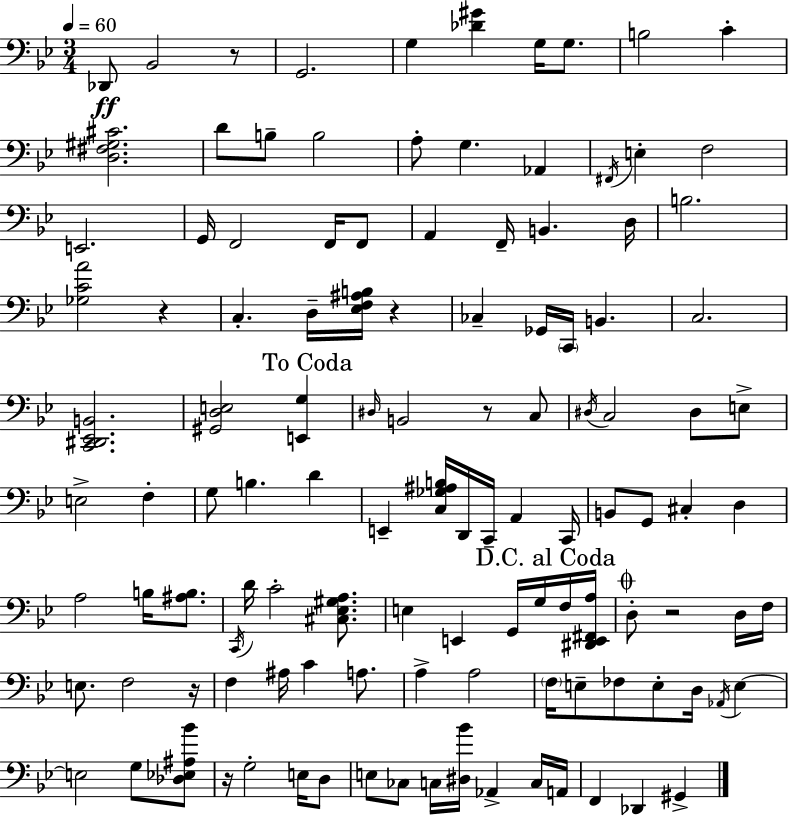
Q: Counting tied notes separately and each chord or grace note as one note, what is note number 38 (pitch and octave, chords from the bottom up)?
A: C3